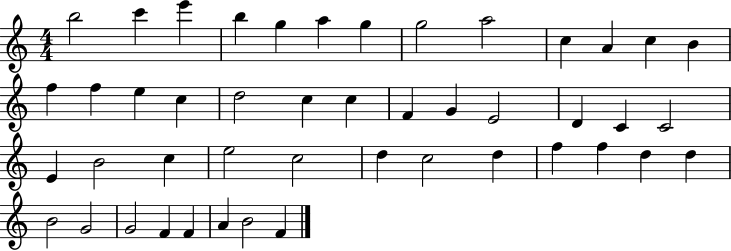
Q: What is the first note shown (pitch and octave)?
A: B5